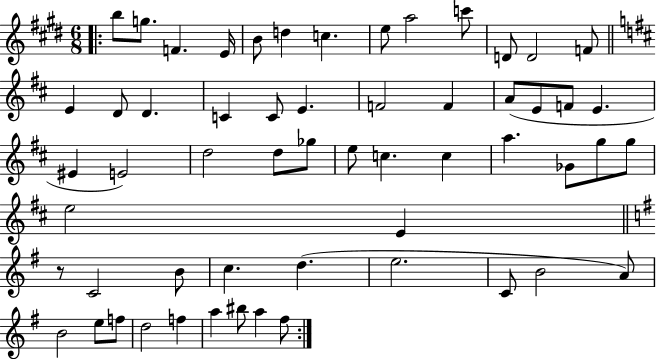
X:1
T:
M:6/8
L:1/8
K:E
|: b =g3/2 =F3 E/2 | B =d2 =c3 | e a4 =c' | =D =D4 =F ||
K:Bm
E2 D D3 | =C2 =C E3 | =F4 =F2 | (A E =F E3 |
^E2 =E4) | d4 d _g | e =c3 =c2 | a3 _G =g =g |
e4 E2 ||
K:Em
z C4 B | c3 (d3 | e6 | C B4 A) |
B4 e =f | d4 =f2 | a2 ^b a2 f :|